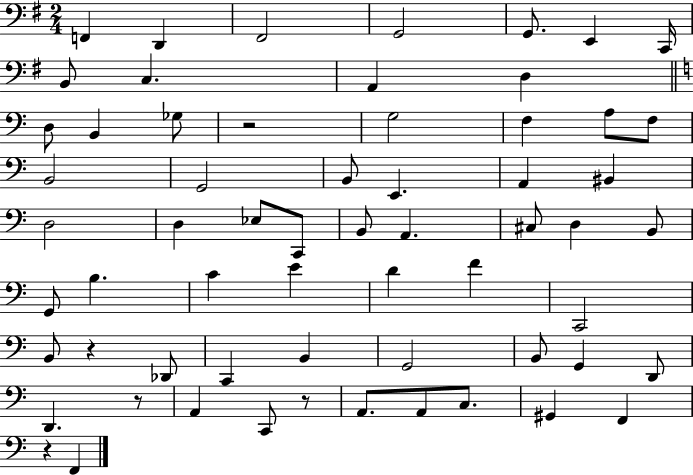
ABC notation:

X:1
T:
M:2/4
L:1/8
K:G clef=bass
=F,,2 D,,2 | F,,4 | G,,4 | G,,3/2 E,,2 C,,/2 |
B,, C,3 | A,,2 D,2 ||
K:C clef=bass
D, B,,2 _G, | z4 | G,4 | F,2 A, F, |
B,,4 | G,,4 | B,, E,,3 | A,,2 ^B,,2 |
D,4 | D,2 _E, C,, | B,, A,,3 | ^C, D,2 B,, |
G,, B,3 | C2 E2 | D2 F2 | C,,4 |
B,, z2 _D,, | C,,2 B,,2 | G,,4 | B,, G,,2 D,, |
D,,3 z | A,,2 C,, z | A,,3/2 A,, C,3/2 | ^G,,2 F,,2 |
z2 F,,2 |]